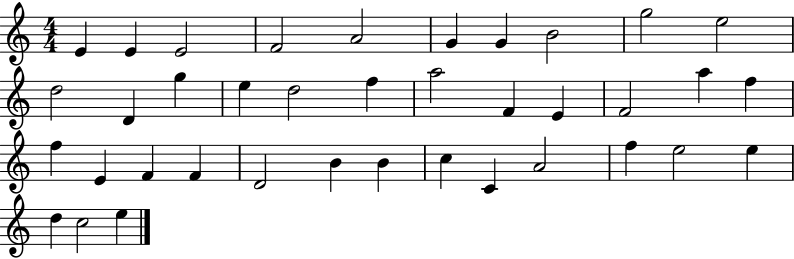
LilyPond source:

{
  \clef treble
  \numericTimeSignature
  \time 4/4
  \key c \major
  e'4 e'4 e'2 | f'2 a'2 | g'4 g'4 b'2 | g''2 e''2 | \break d''2 d'4 g''4 | e''4 d''2 f''4 | a''2 f'4 e'4 | f'2 a''4 f''4 | \break f''4 e'4 f'4 f'4 | d'2 b'4 b'4 | c''4 c'4 a'2 | f''4 e''2 e''4 | \break d''4 c''2 e''4 | \bar "|."
}